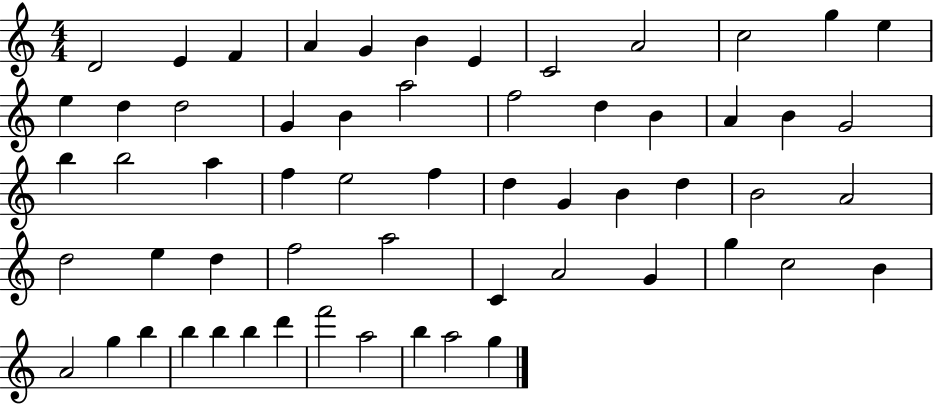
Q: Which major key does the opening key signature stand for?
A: C major